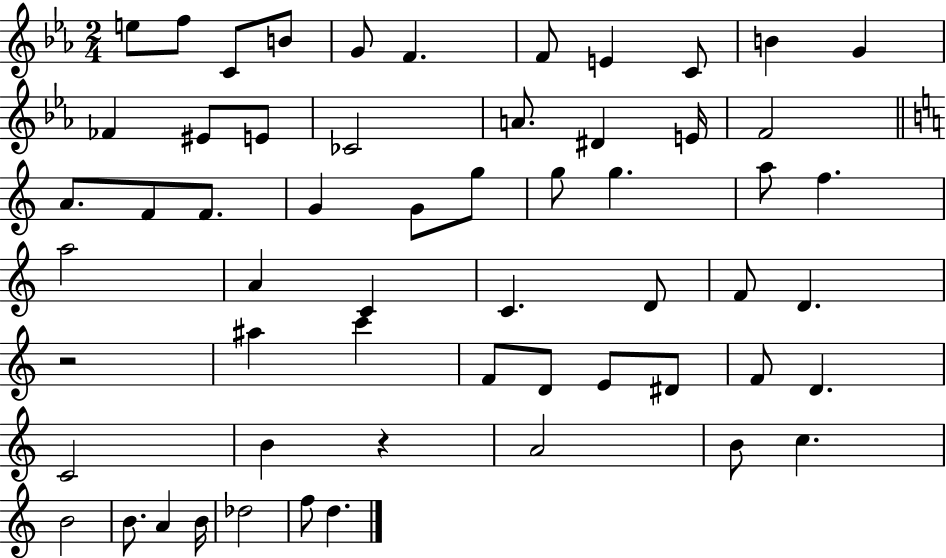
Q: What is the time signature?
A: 2/4